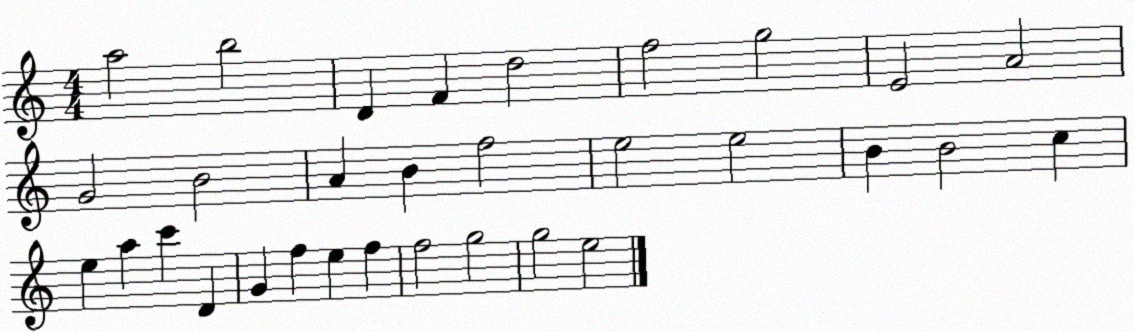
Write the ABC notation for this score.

X:1
T:
M:4/4
L:1/8
K:C
a4 b4 | D2 F2 d4 | f4 g4 | E4 A4 |
G4 B4 | A2 B2 f4 | e4 e4 | B2 B4 c2 |
e2 a2 c'2 D2 | G2 f2 e2 f2 | f4 g4 | g4 e4 |]